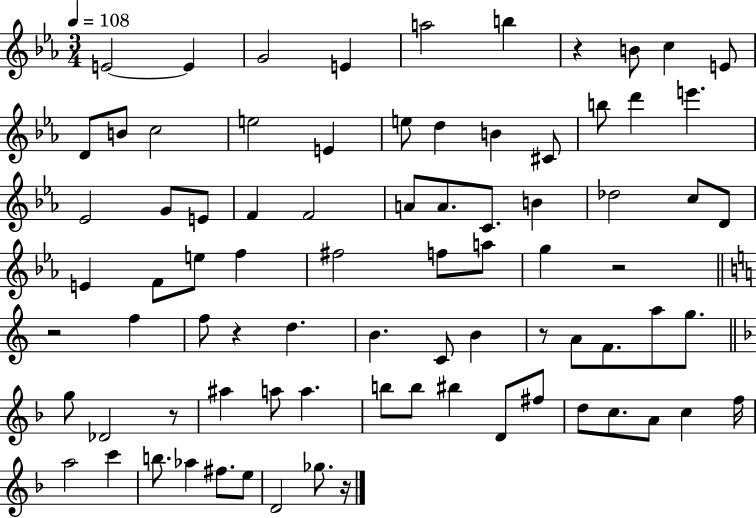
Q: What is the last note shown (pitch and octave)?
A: Gb5